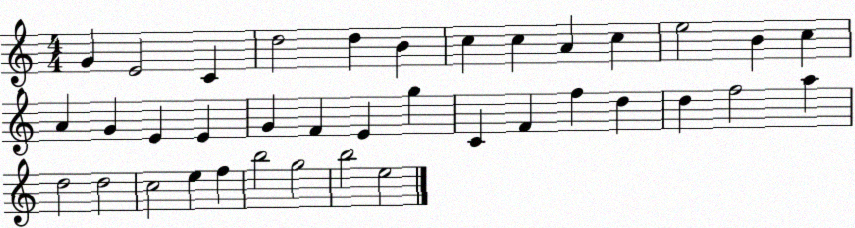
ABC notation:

X:1
T:
M:4/4
L:1/8
K:C
G2 E4 C2 | d4 d2 B2 | c2 c2 A2 c2 | e4 B2 c2 |
A2 G2 E2 E2 | G2 F2 E2 g2 | C2 F2 f2 d2 | d2 f4 a2 |
d4 d4 | c4 e2 f2 | b4 g4 | b4 e4 |]